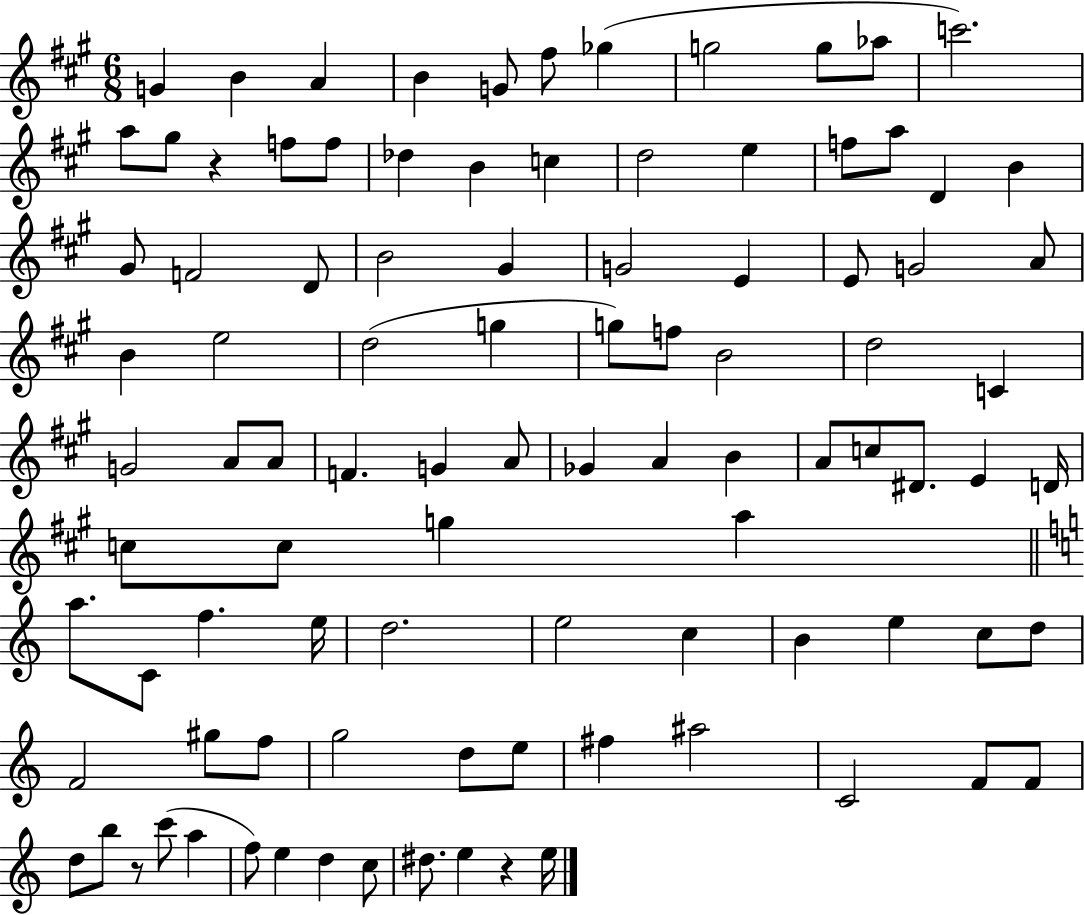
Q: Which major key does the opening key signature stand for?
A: A major